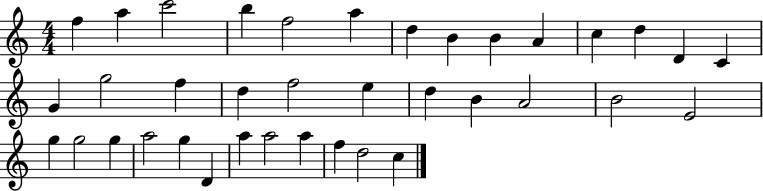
{
  \clef treble
  \numericTimeSignature
  \time 4/4
  \key c \major
  f''4 a''4 c'''2 | b''4 f''2 a''4 | d''4 b'4 b'4 a'4 | c''4 d''4 d'4 c'4 | \break g'4 g''2 f''4 | d''4 f''2 e''4 | d''4 b'4 a'2 | b'2 e'2 | \break g''4 g''2 g''4 | a''2 g''4 d'4 | a''4 a''2 a''4 | f''4 d''2 c''4 | \break \bar "|."
}